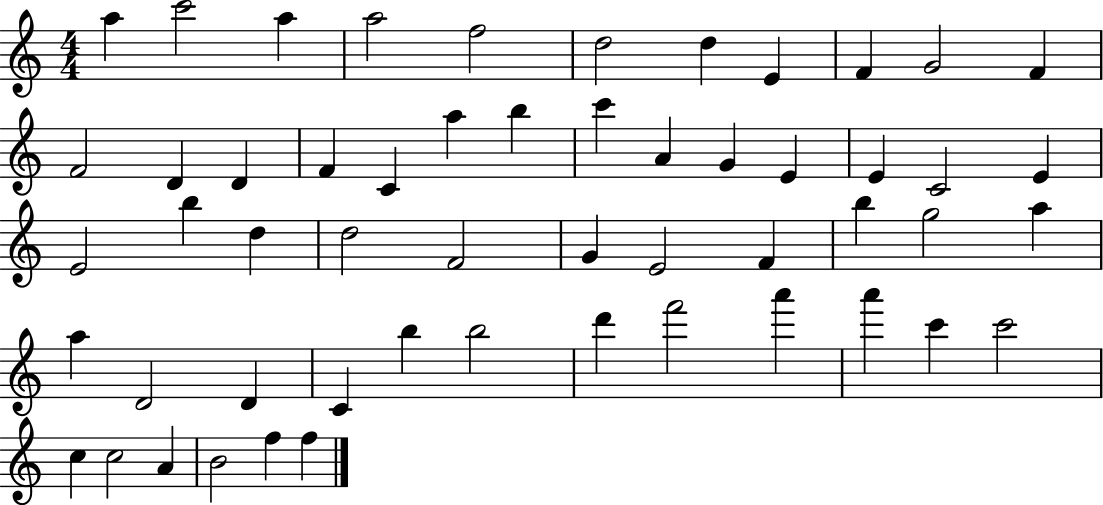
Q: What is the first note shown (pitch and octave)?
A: A5